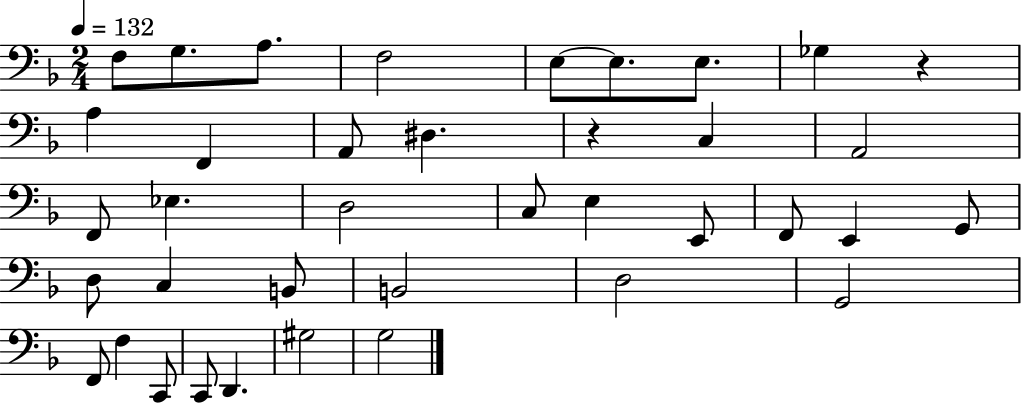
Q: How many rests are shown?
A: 2